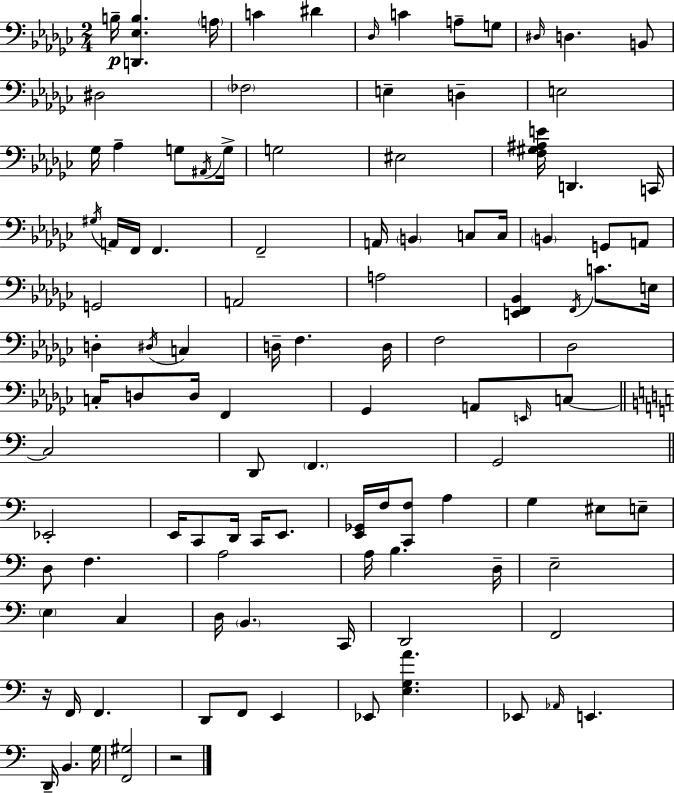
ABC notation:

X:1
T:
M:2/4
L:1/8
K:Ebm clef=bass
!p!!tenuto!=B,/2 [=D,,E,=B,]3 =A,/2 | =C2 ^D2 | {D,/2} =C2 !tenuto!=A, =G, | {^D,/2} =D,3 =B,, |
^D,4 | _F,4 | !tenuto!=E,2 !tenuto!=D,2 | =E,4 |
G,/2 !tenuto!A,2 =G, {/^A,,/2} !accent!=G,/2 | =G,4 | ^E,4 | [F,^G,^A,=E]/2 =D,,3 =C,,/2 |
{/^G,/2} =A,,/2 F,,/2 F,,3 | !tenuto!F,,4 | =A,,/2 =B,,2 =C, =C,/2 | =B,,2 =G,, =A,, |
=G,,4 | =A,,4 | =A,4 | [=E,,F,,B,,]2 {/F,,/2} =C3/2 =E,/2 |
.=D,2 {/^D,/2} =C,2 | !tenuto!=D,/2 F,3 =D,/2 | F,4 | D,4 |
.=C,/2 =D, =D,/2 F,,2 | G,,2 =A,, {=E,,/2} =C,- ||
K:Am clef=bass
C,4 | D,, F,,3 | G,,4 ||
K:Am clef=bass
._E,,4 | E,,/2 C,, D,,/2 C,,/2 E,,3/2 | [E,,_G,,]/2 F,/2 [C,,F,] A,2 | G,2 ^E, !tenuto!=E, |
D, F,3 | A,4 | A,/2 B,3 !tenuto!D,/2 | !tenuto!E,4 |
E,2 C,2 | D,/2 B,,3 C,,/2 | D,,4 | F,,4 |
z/2 F,,/2 F,,3 | D,, F,, E,,2 | _E,, [=E,G,A]3 | _E,, {_A,,/2} =E,,3 |
!tenuto!D,,/2 B,,3 G,/2 | [F,,^G,]4 | z4 |]